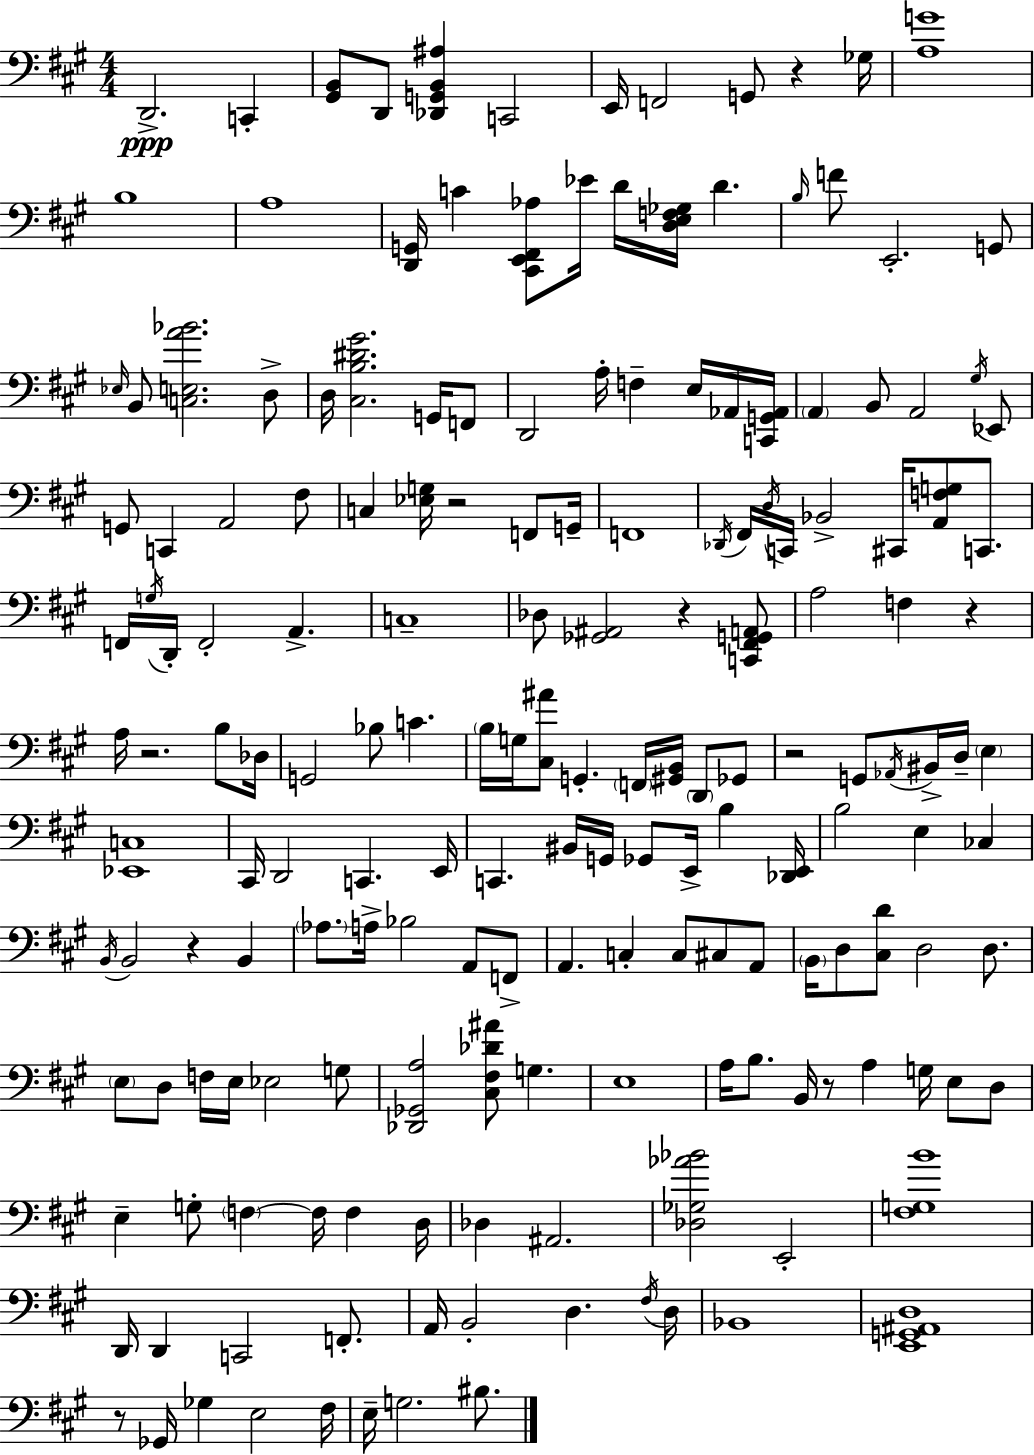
{
  \clef bass
  \numericTimeSignature
  \time 4/4
  \key a \major
  d,2.->\ppp c,4-. | <gis, b,>8 d,8 <des, g, b, ais>4 c,2 | e,16 f,2 g,8 r4 ges16 | <a g'>1 | \break b1 | a1 | <d, g,>16 c'4 <cis, e, fis, aes>8 ees'16 d'16 <d e f ges>16 d'4. | \grace { b16 } f'8 e,2.-. g,8 | \break \grace { ees16 } b,8 <c e a' bes'>2. d8-> | d16 <cis b dis' gis'>2. g,16 f,8 | d,2 a16-. f4-- e16 aes,16 <c, g, aes,>16 | \parenthesize a,4 b,8 a,2 \acciaccatura { gis16 } ees,8 | \break g,8 c,4 a,2 fis8 | c4 <ees g>16 r2 f,8 g,16-- | f,1 | \acciaccatura { des,16 } fis,16 \acciaccatura { d16 } c,16 bes,2-> cis,16 <a, f g>8 c,8. | \break f,16 \acciaccatura { g16 } d,16-. f,2-. a,4.-> | c1-- | des8 <ges, ais,>2 r4 <c, fis, g, a,>8 | a2 f4 r4 | \break a16 r2. b8 des16 | g,2 bes8 c'4. | \parenthesize b16 g16 <cis ais'>8 g,4.-. \parenthesize f,16 <gis, b,>16 \parenthesize d,8 ges,8 | r2 g,8 \acciaccatura { aes,16 } bis,16-> d16-- \parenthesize e4 | \break <ees, c>1 | cis,16 d,2 c,4. e,16 | c,4. bis,16 g,16 ges,8 e,16-> b4 <des, e,>16 | b2 e4 ces4 | \break \acciaccatura { b,16 } b,2 r4 b,4 | \parenthesize aes8. a16-> bes2 a,8 f,8-> | a,4. c4-. c8 cis8 a,8 | \parenthesize b,16 d8 <cis d'>8 d2 d8. | \break \parenthesize e8 d8 f16 e16 ees2 g8 | <des, ges, a>2 <cis fis des' ais'>8 g4. | e1 | a16 b8. b,16 r8 a4 g16 e8 d8 | \break e4-- g8-. \parenthesize f4~ f16 f4 d16 | des4 ais,2. | <des ges aes' bes'>2 e,2-. | <fis g b'>1 | \break d,16 d,4 c,2 f,8.-. | a,16 b,2-. d4. \acciaccatura { fis16 } d16 | bes,1 | <e, g, ais, d>1 | \break r8 ges,16 ges4 e2 fis16 | e16-- g2. bis8. | \bar "|."
}